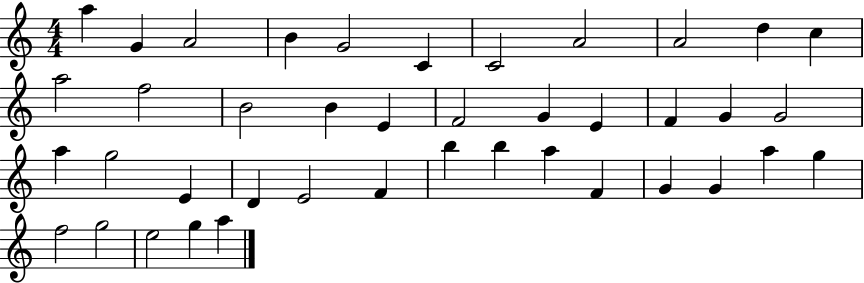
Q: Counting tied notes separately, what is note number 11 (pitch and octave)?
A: C5